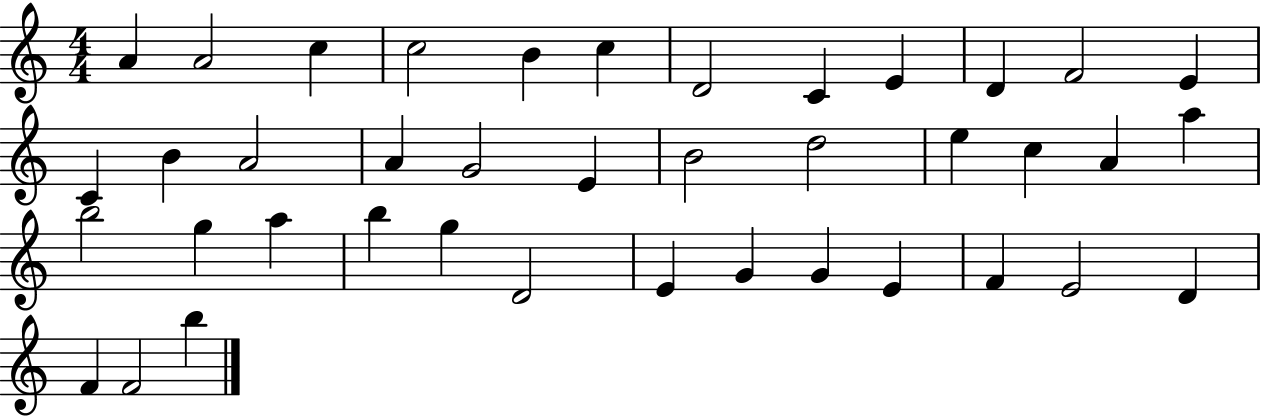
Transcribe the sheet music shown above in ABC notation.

X:1
T:
M:4/4
L:1/8
K:C
A2 A4 c2 | c4 B2 c2 | D4 C2 E2 | D2 F4 E2 |
C2 B2 A4 | A2 G4 E2 | B4 d4 | e2 c2 A2 a2 |
b4 g2 a2 | b2 g2 D4 | E2 G2 G2 E2 | F2 E4 D2 |
F2 F4 b2 |]